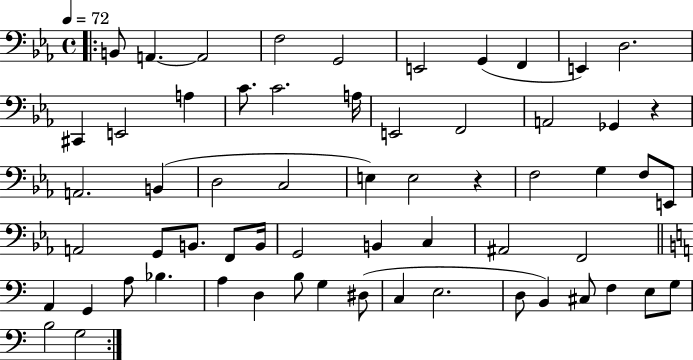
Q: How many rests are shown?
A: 2